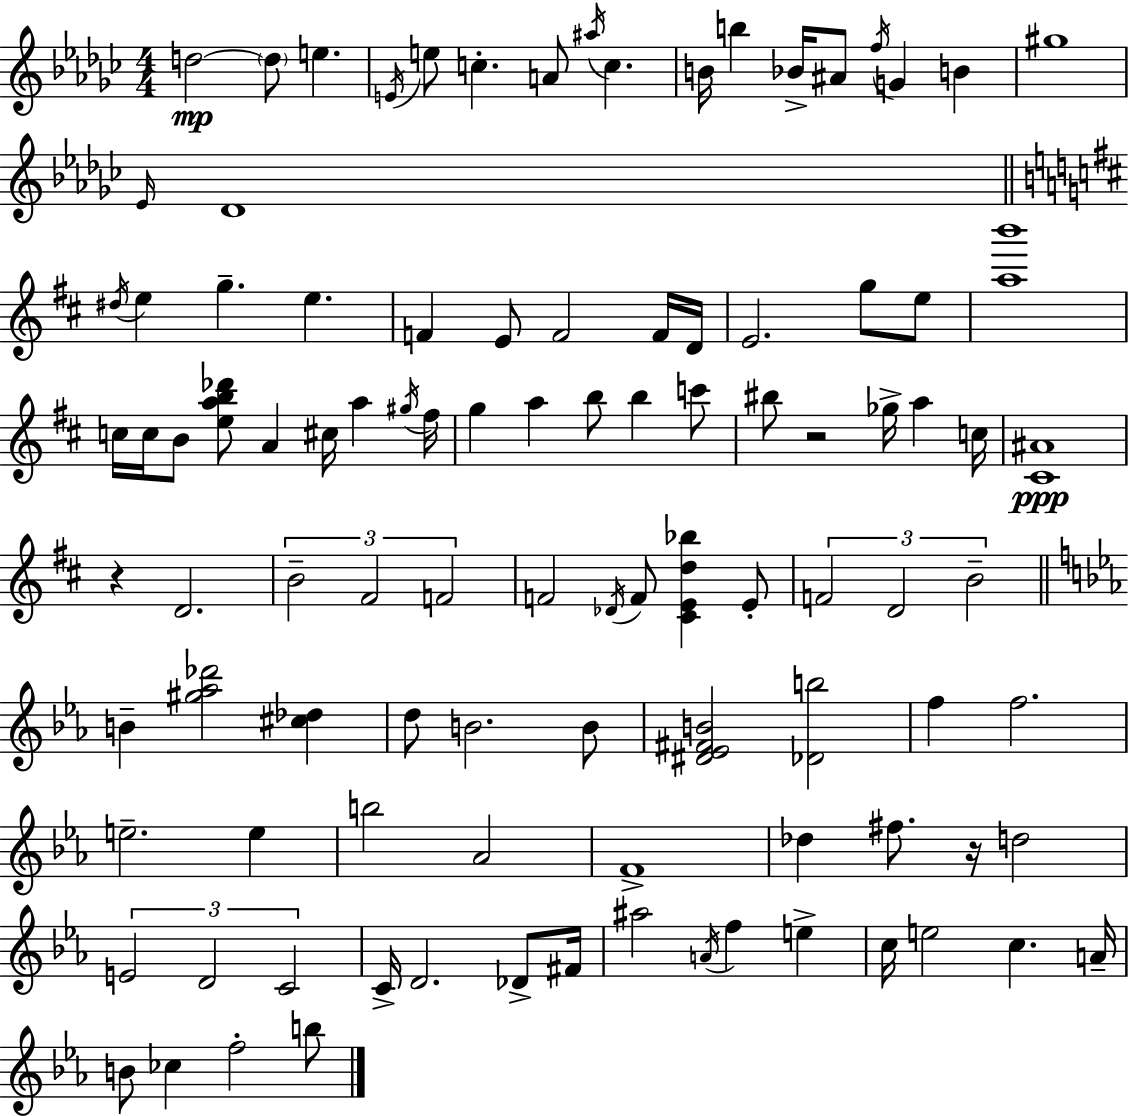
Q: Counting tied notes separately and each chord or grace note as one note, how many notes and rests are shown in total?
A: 103